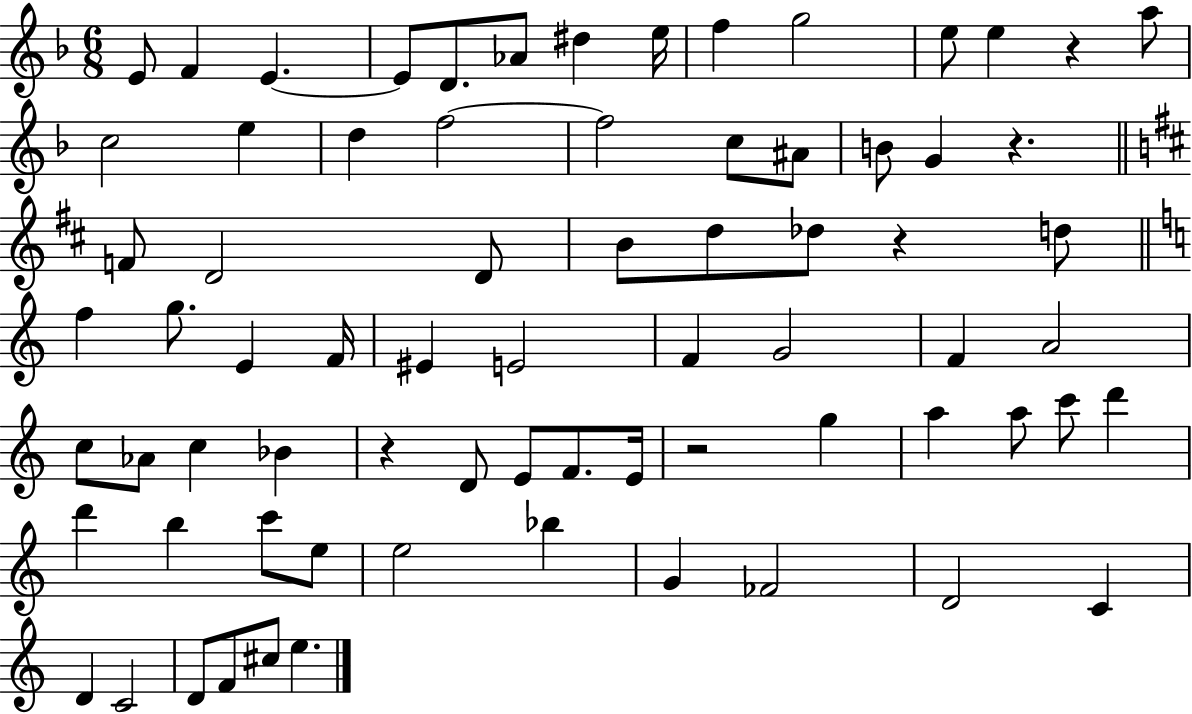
X:1
T:
M:6/8
L:1/8
K:F
E F2 E3- | E D3/2 _A ^d2 e/2 | f2 g4 | e e2 z2 a |
c4 e2 | d2 f4- | f4 c ^A | =B G2 z3 ||
K:Bm
=F D4 D | B d _d z2 =d ||
K:C
f2 g3/2 E2 F/2 | ^E2 =E4 | F2 G4 | F2 A4 |
c _A c2 _B2 | z2 D E F3/2 E/2 | z4 g2 | a2 a c' d'2 |
d'2 b2 c' e | e4 _b2 | G2 _F4 | D4 C2 |
D2 C4 | D F ^c e3 |]